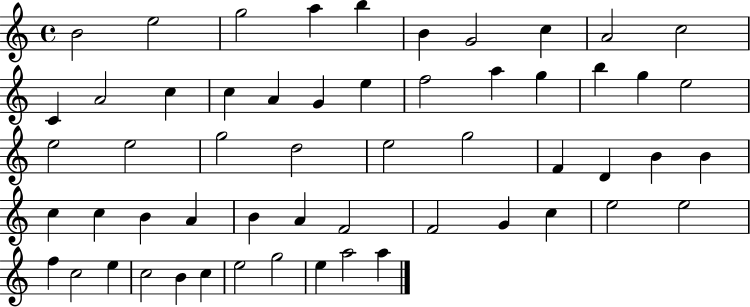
B4/h E5/h G5/h A5/q B5/q B4/q G4/h C5/q A4/h C5/h C4/q A4/h C5/q C5/q A4/q G4/q E5/q F5/h A5/q G5/q B5/q G5/q E5/h E5/h E5/h G5/h D5/h E5/h G5/h F4/q D4/q B4/q B4/q C5/q C5/q B4/q A4/q B4/q A4/q F4/h F4/h G4/q C5/q E5/h E5/h F5/q C5/h E5/q C5/h B4/q C5/q E5/h G5/h E5/q A5/h A5/q